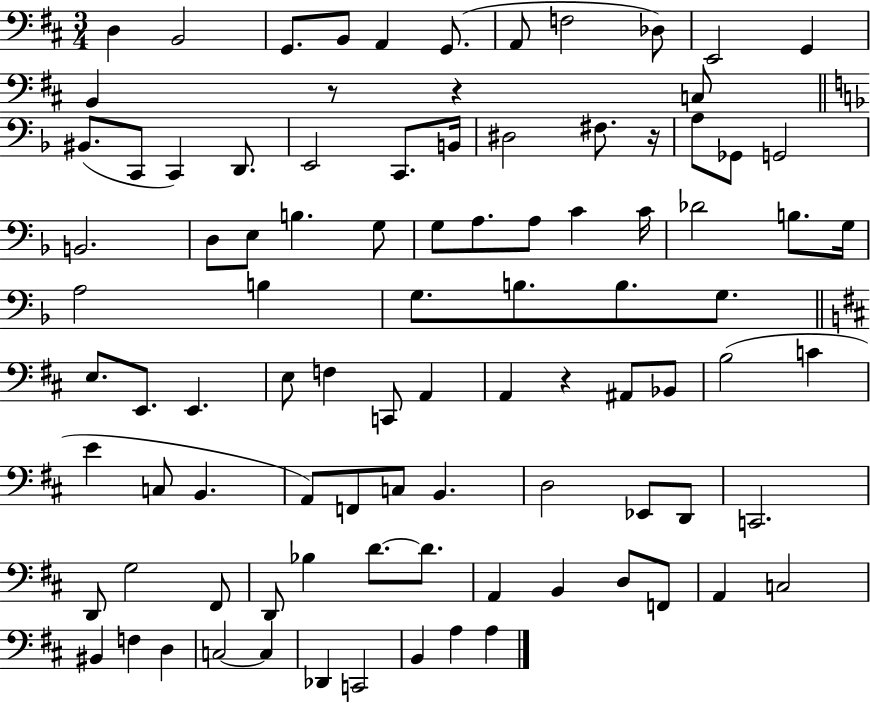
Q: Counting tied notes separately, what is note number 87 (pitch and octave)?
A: C2